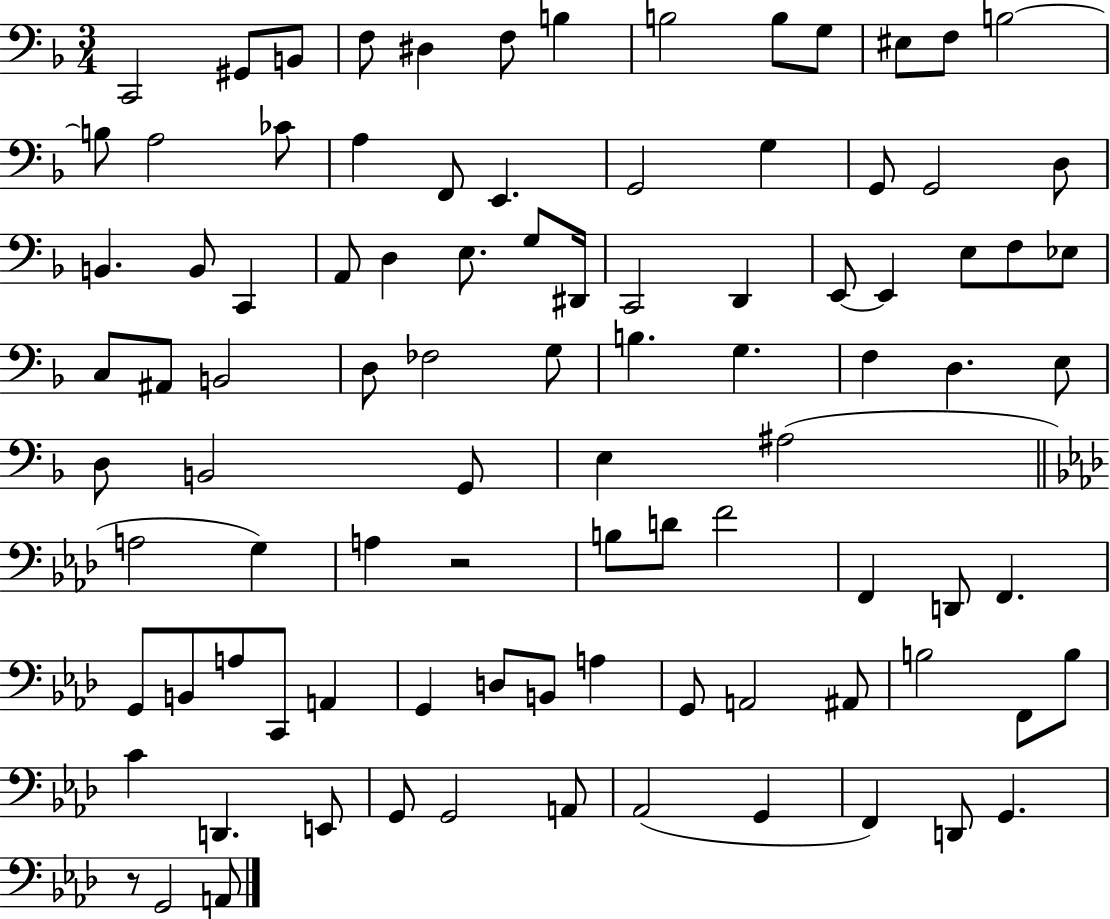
C2/h G#2/e B2/e F3/e D#3/q F3/e B3/q B3/h B3/e G3/e E#3/e F3/e B3/h B3/e A3/h Cb4/e A3/q F2/e E2/q. G2/h G3/q G2/e G2/h D3/e B2/q. B2/e C2/q A2/e D3/q E3/e. G3/e D#2/s C2/h D2/q E2/e E2/q E3/e F3/e Eb3/e C3/e A#2/e B2/h D3/e Fb3/h G3/e B3/q. G3/q. F3/q D3/q. E3/e D3/e B2/h G2/e E3/q A#3/h A3/h G3/q A3/q R/h B3/e D4/e F4/h F2/q D2/e F2/q. G2/e B2/e A3/e C2/e A2/q G2/q D3/e B2/e A3/q G2/e A2/h A#2/e B3/h F2/e B3/e C4/q D2/q. E2/e G2/e G2/h A2/e Ab2/h G2/q F2/q D2/e G2/q. R/e G2/h A2/e